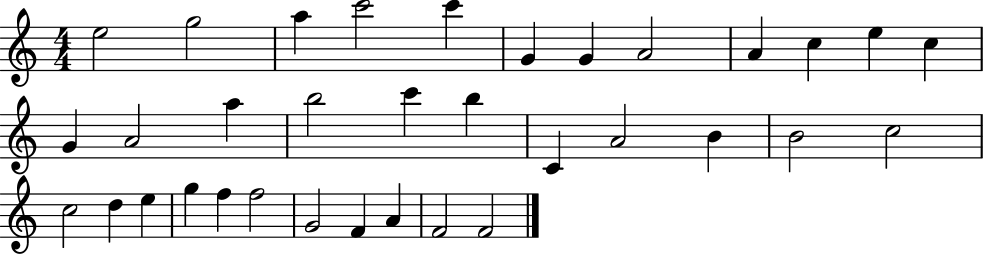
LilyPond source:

{
  \clef treble
  \numericTimeSignature
  \time 4/4
  \key c \major
  e''2 g''2 | a''4 c'''2 c'''4 | g'4 g'4 a'2 | a'4 c''4 e''4 c''4 | \break g'4 a'2 a''4 | b''2 c'''4 b''4 | c'4 a'2 b'4 | b'2 c''2 | \break c''2 d''4 e''4 | g''4 f''4 f''2 | g'2 f'4 a'4 | f'2 f'2 | \break \bar "|."
}